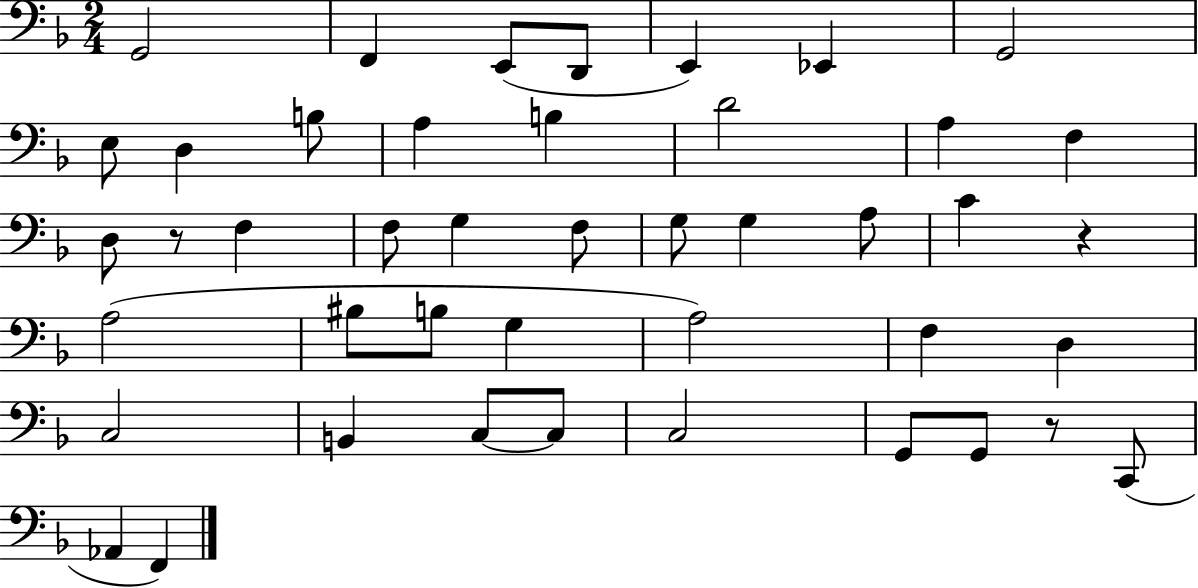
{
  \clef bass
  \numericTimeSignature
  \time 2/4
  \key f \major
  g,2 | f,4 e,8( d,8 | e,4) ees,4 | g,2 | \break e8 d4 b8 | a4 b4 | d'2 | a4 f4 | \break d8 r8 f4 | f8 g4 f8 | g8 g4 a8 | c'4 r4 | \break a2( | bis8 b8 g4 | a2) | f4 d4 | \break c2 | b,4 c8~ c8 | c2 | g,8 g,8 r8 c,8( | \break aes,4 f,4) | \bar "|."
}